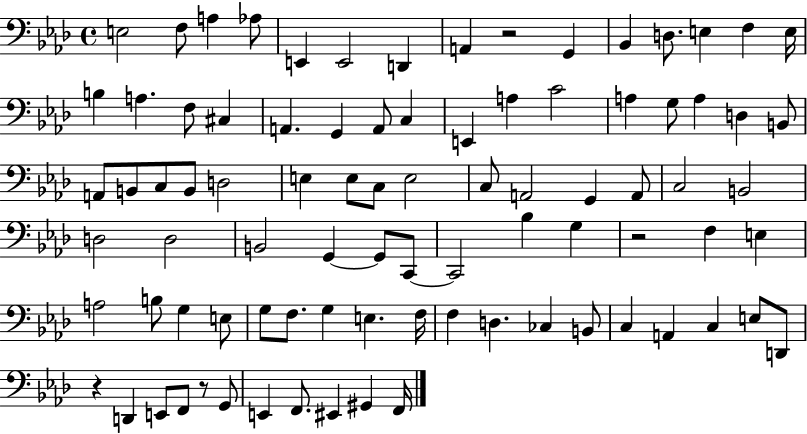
{
  \clef bass
  \time 4/4
  \defaultTimeSignature
  \key aes \major
  e2 f8 a4 aes8 | e,4 e,2 d,4 | a,4 r2 g,4 | bes,4 d8. e4 f4 e16 | \break b4 a4. f8 cis4 | a,4. g,4 a,8 c4 | e,4 a4 c'2 | a4 g8 a4 d4 b,8 | \break a,8 b,8 c8 b,8 d2 | e4 e8 c8 e2 | c8 a,2 g,4 a,8 | c2 b,2 | \break d2 d2 | b,2 g,4~ g,8 c,8~ | c,2 bes4 g4 | r2 f4 e4 | \break a2 b8 g4 e8 | g8 f8. g4 e4. f16 | f4 d4. ces4 b,8 | c4 a,4 c4 e8 d,8 | \break r4 d,4 e,8 f,8 r8 g,8 | e,4 f,8. eis,4 gis,4 f,16 | \bar "|."
}